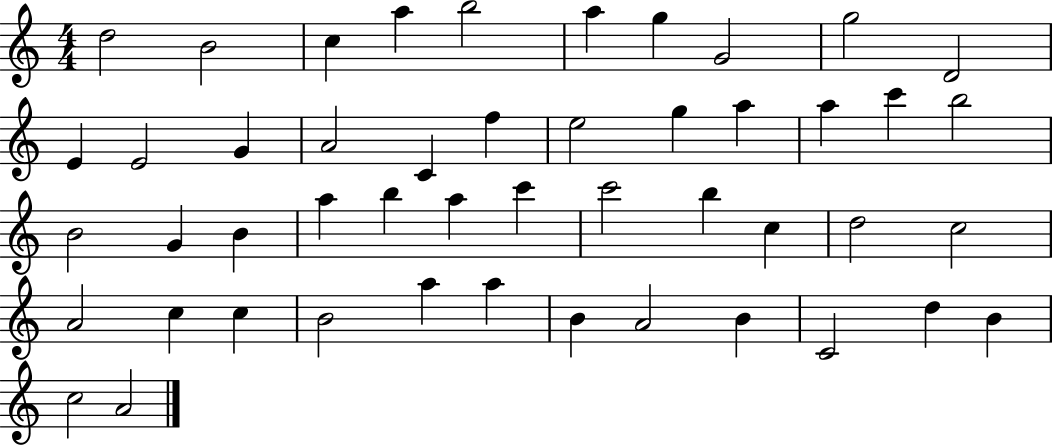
D5/h B4/h C5/q A5/q B5/h A5/q G5/q G4/h G5/h D4/h E4/q E4/h G4/q A4/h C4/q F5/q E5/h G5/q A5/q A5/q C6/q B5/h B4/h G4/q B4/q A5/q B5/q A5/q C6/q C6/h B5/q C5/q D5/h C5/h A4/h C5/q C5/q B4/h A5/q A5/q B4/q A4/h B4/q C4/h D5/q B4/q C5/h A4/h